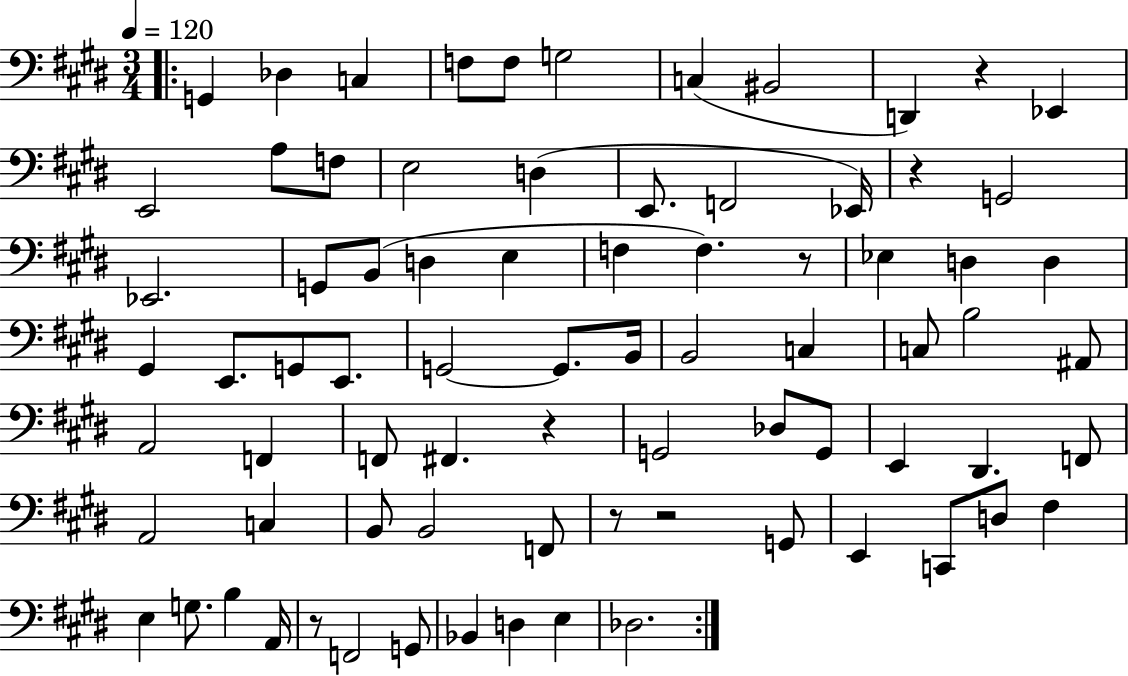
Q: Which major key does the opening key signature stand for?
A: E major